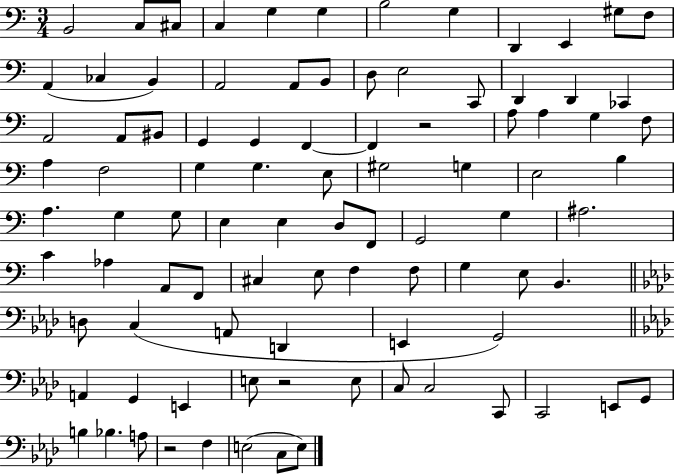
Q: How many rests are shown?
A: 3